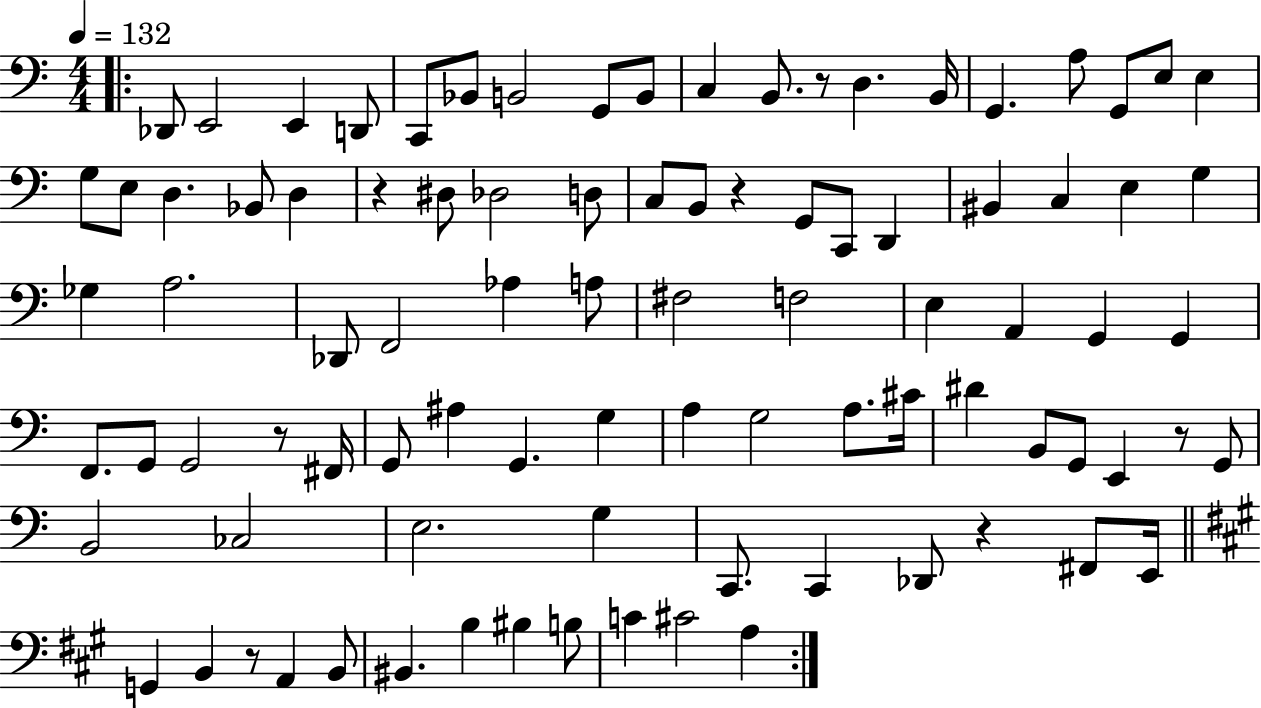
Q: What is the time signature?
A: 4/4